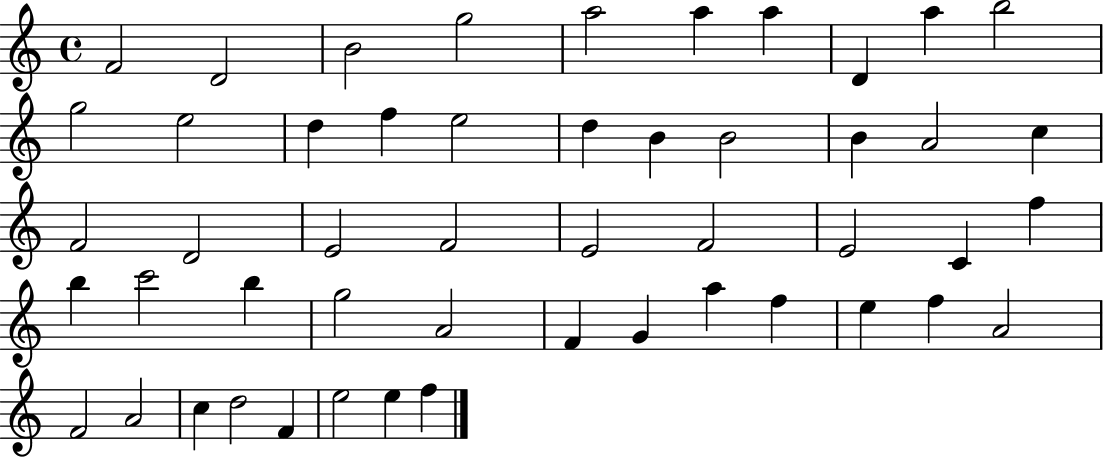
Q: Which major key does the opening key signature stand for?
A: C major